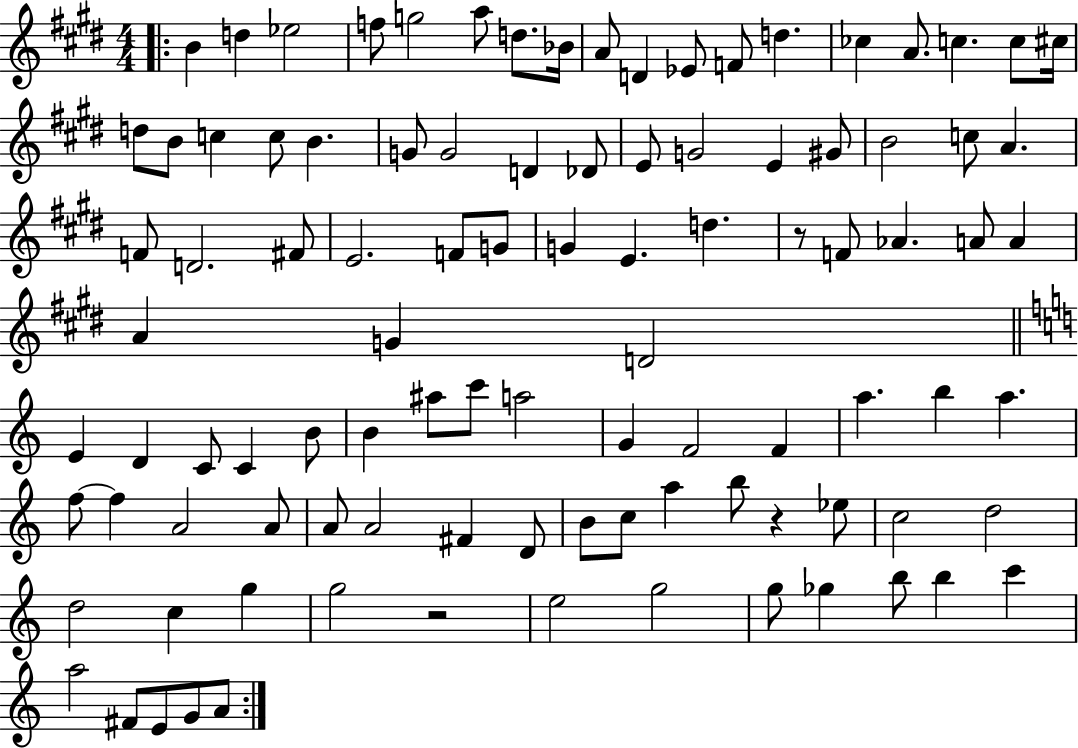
B4/q D5/q Eb5/h F5/e G5/h A5/e D5/e. Bb4/s A4/e D4/q Eb4/e F4/e D5/q. Cb5/q A4/e. C5/q. C5/e C#5/s D5/e B4/e C5/q C5/e B4/q. G4/e G4/h D4/q Db4/e E4/e G4/h E4/q G#4/e B4/h C5/e A4/q. F4/e D4/h. F#4/e E4/h. F4/e G4/e G4/q E4/q. D5/q. R/e F4/e Ab4/q. A4/e A4/q A4/q G4/q D4/h E4/q D4/q C4/e C4/q B4/e B4/q A#5/e C6/e A5/h G4/q F4/h F4/q A5/q. B5/q A5/q. F5/e F5/q A4/h A4/e A4/e A4/h F#4/q D4/e B4/e C5/e A5/q B5/e R/q Eb5/e C5/h D5/h D5/h C5/q G5/q G5/h R/h E5/h G5/h G5/e Gb5/q B5/e B5/q C6/q A5/h F#4/e E4/e G4/e A4/e